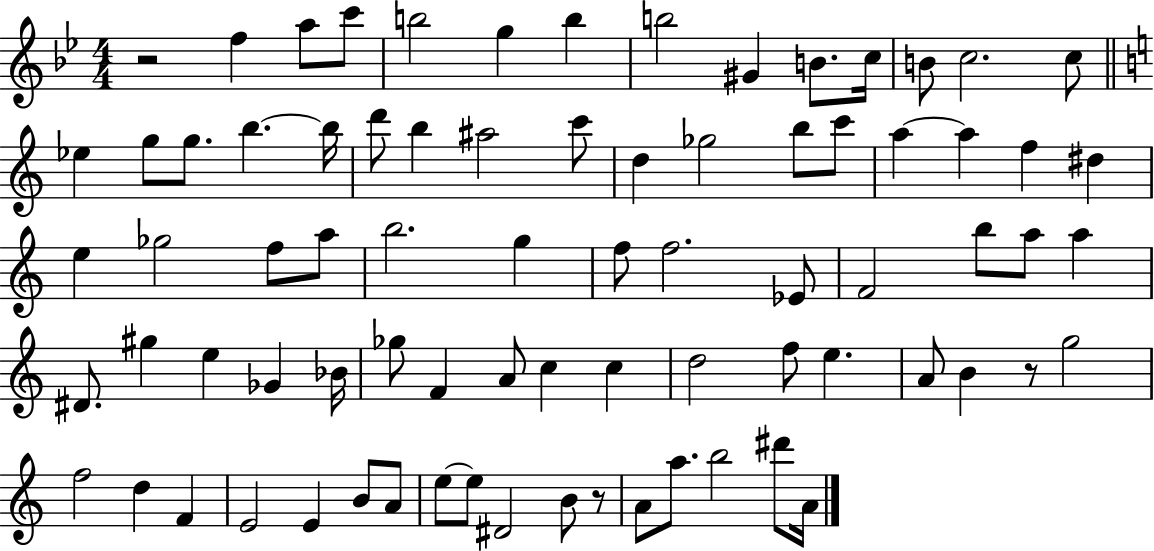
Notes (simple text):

R/h F5/q A5/e C6/e B5/h G5/q B5/q B5/h G#4/q B4/e. C5/s B4/e C5/h. C5/e Eb5/q G5/e G5/e. B5/q. B5/s D6/e B5/q A#5/h C6/e D5/q Gb5/h B5/e C6/e A5/q A5/q F5/q D#5/q E5/q Gb5/h F5/e A5/e B5/h. G5/q F5/e F5/h. Eb4/e F4/h B5/e A5/e A5/q D#4/e. G#5/q E5/q Gb4/q Bb4/s Gb5/e F4/q A4/e C5/q C5/q D5/h F5/e E5/q. A4/e B4/q R/e G5/h F5/h D5/q F4/q E4/h E4/q B4/e A4/e E5/e E5/e D#4/h B4/e R/e A4/e A5/e. B5/h D#6/e A4/s